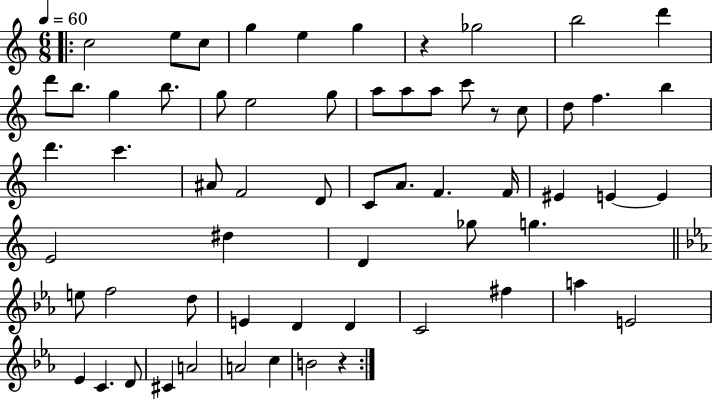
C5/h E5/e C5/e G5/q E5/q G5/q R/q Gb5/h B5/h D6/q D6/e B5/e. G5/q B5/e. G5/e E5/h G5/e A5/e A5/e A5/e C6/e R/e C5/e D5/e F5/q. B5/q D6/q. C6/q. A#4/e F4/h D4/e C4/e A4/e. F4/q. F4/s E#4/q E4/q E4/q E4/h D#5/q D4/q Gb5/e G5/q. E5/e F5/h D5/e E4/q D4/q D4/q C4/h F#5/q A5/q E4/h Eb4/q C4/q. D4/e C#4/q A4/h A4/h C5/q B4/h R/q